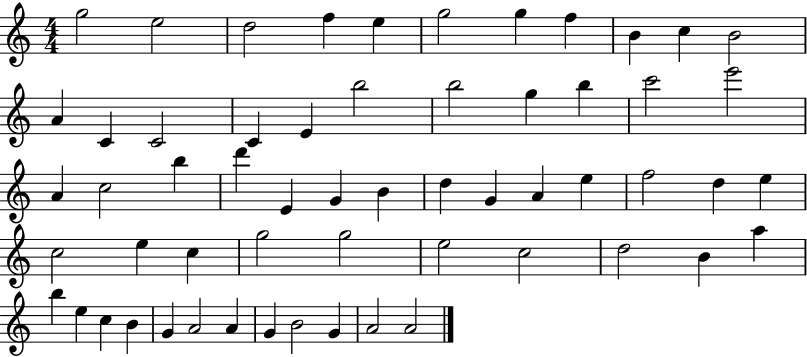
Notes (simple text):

G5/h E5/h D5/h F5/q E5/q G5/h G5/q F5/q B4/q C5/q B4/h A4/q C4/q C4/h C4/q E4/q B5/h B5/h G5/q B5/q C6/h E6/h A4/q C5/h B5/q D6/q E4/q G4/q B4/q D5/q G4/q A4/q E5/q F5/h D5/q E5/q C5/h E5/q C5/q G5/h G5/h E5/h C5/h D5/h B4/q A5/q B5/q E5/q C5/q B4/q G4/q A4/h A4/q G4/q B4/h G4/q A4/h A4/h